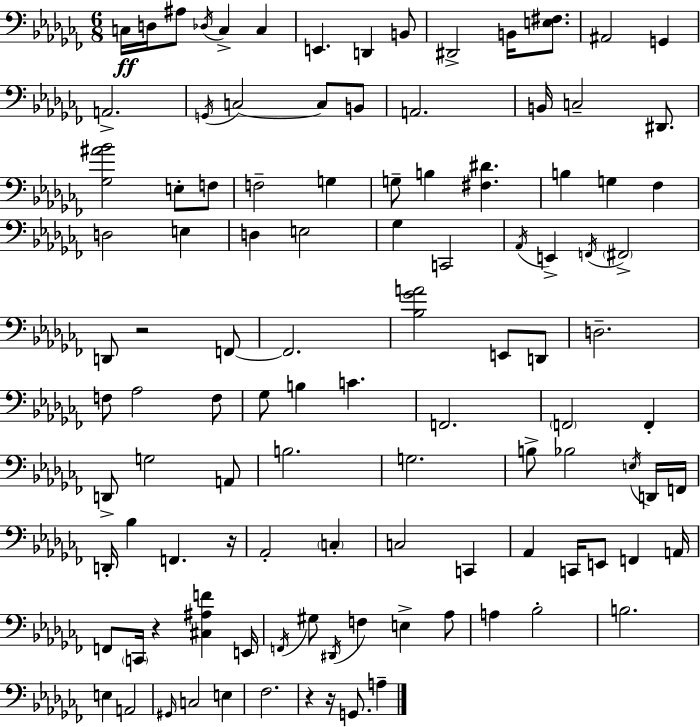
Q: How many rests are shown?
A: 5